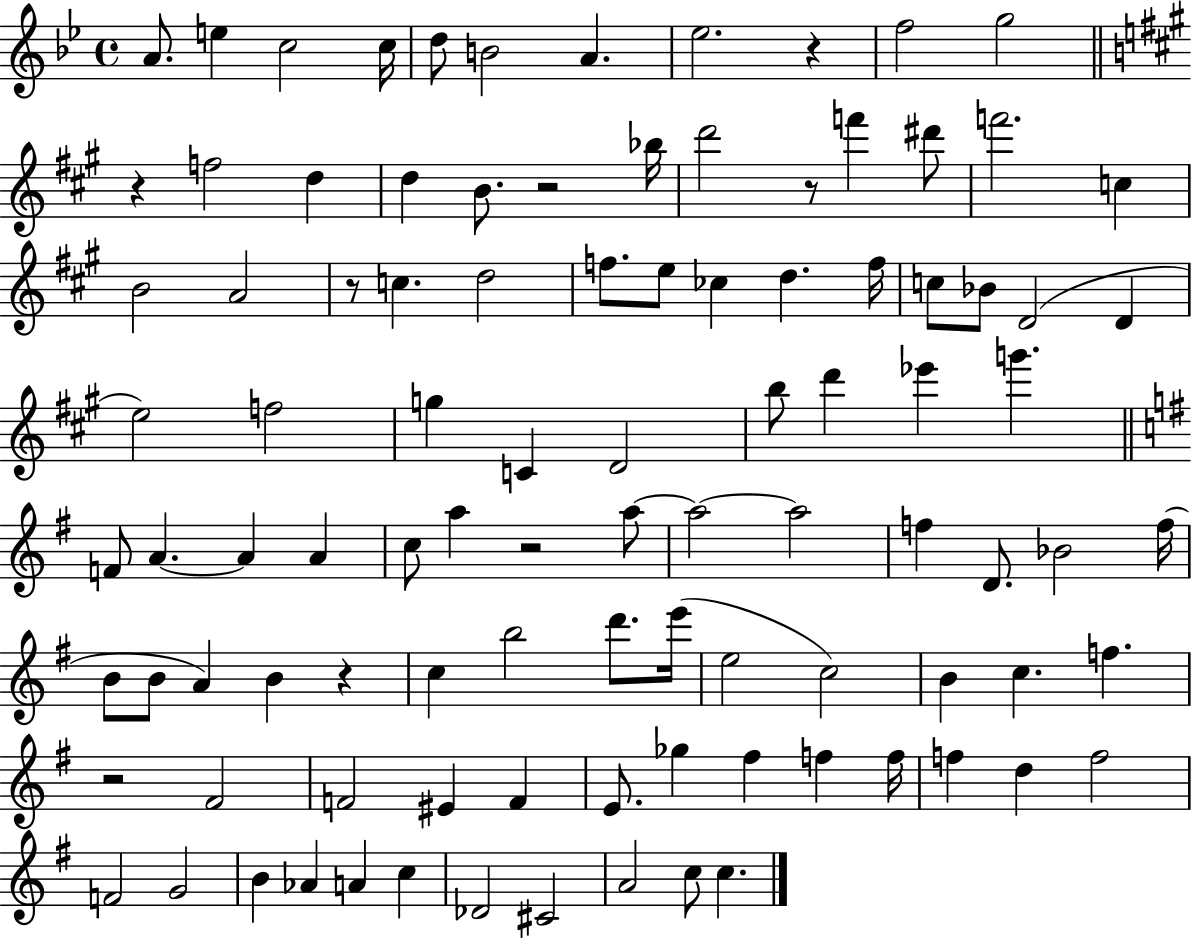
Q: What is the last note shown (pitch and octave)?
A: C5